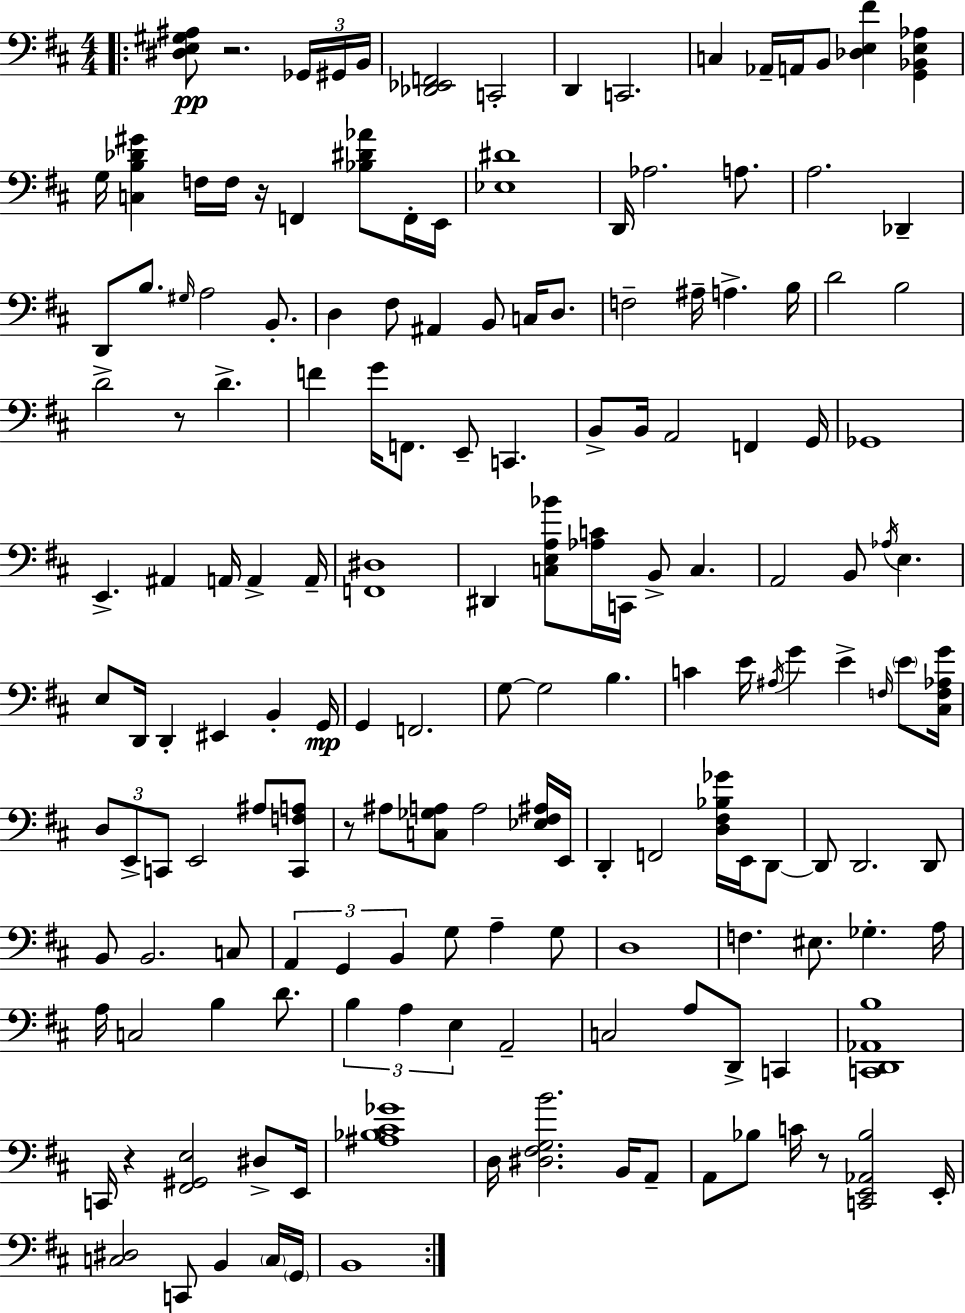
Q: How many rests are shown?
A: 6